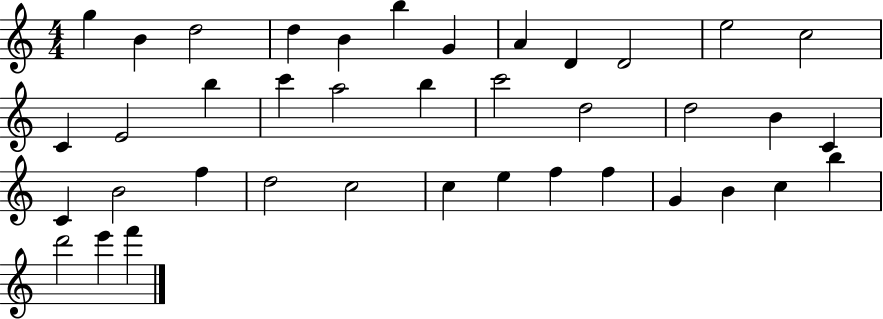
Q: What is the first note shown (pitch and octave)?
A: G5